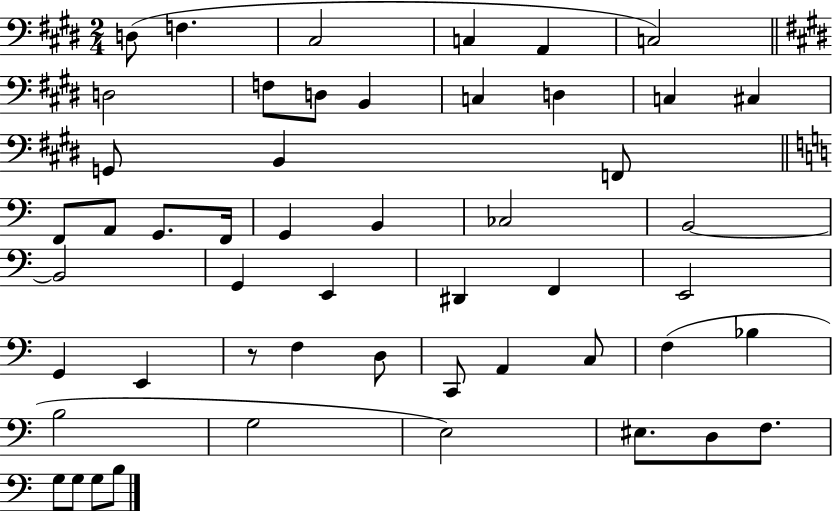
D3/e F3/q. C#3/h C3/q A2/q C3/h D3/h F3/e D3/e B2/q C3/q D3/q C3/q C#3/q G2/e B2/q F2/e F2/e A2/e G2/e. F2/s G2/q B2/q Cb3/h B2/h B2/h G2/q E2/q D#2/q F2/q E2/h G2/q E2/q R/e F3/q D3/e C2/e A2/q C3/e F3/q Bb3/q B3/h G3/h E3/h E#3/e. D3/e F3/e. G3/e G3/e G3/e B3/e